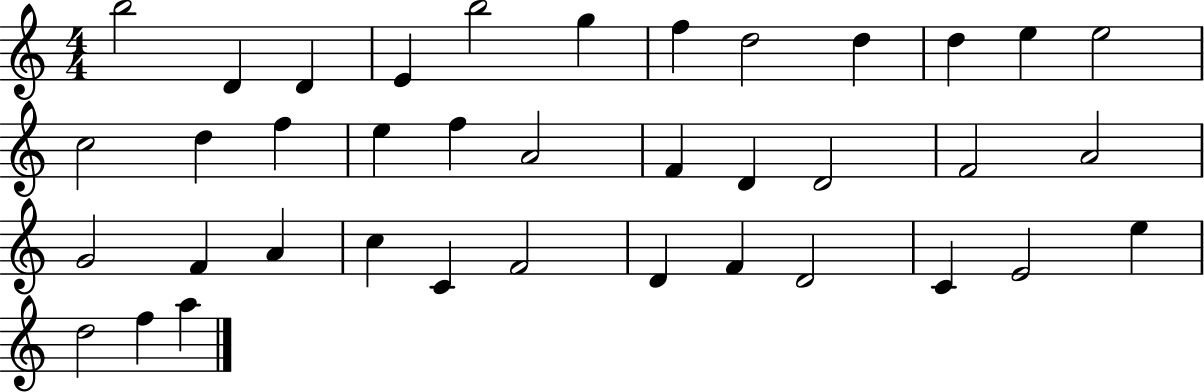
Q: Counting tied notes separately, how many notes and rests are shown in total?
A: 38